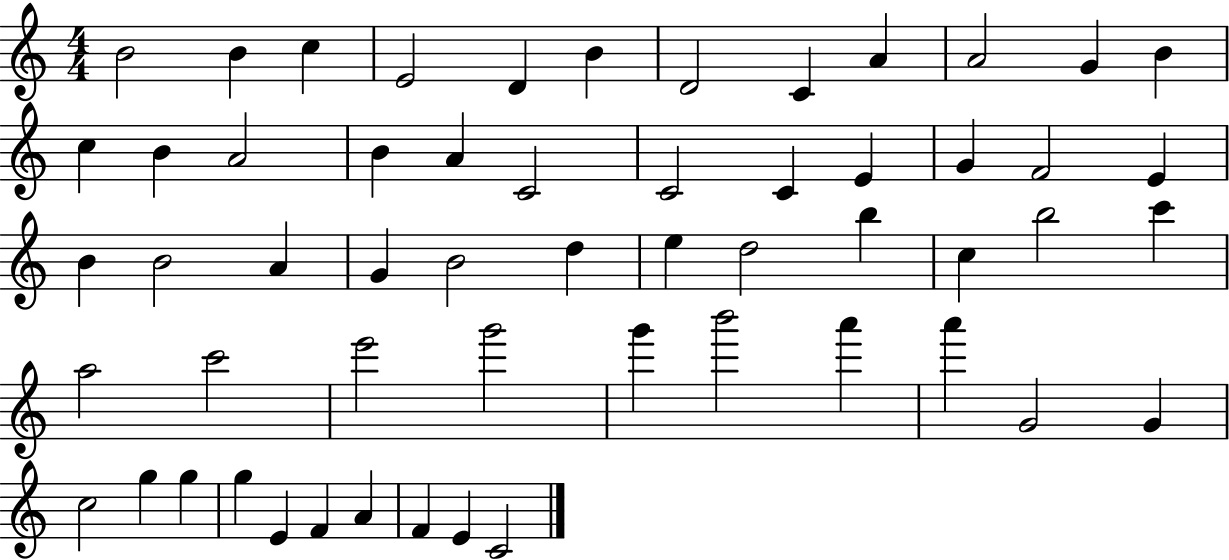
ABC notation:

X:1
T:
M:4/4
L:1/8
K:C
B4 B2 c2 | E4 D2 B2 | D4 C2 A2 | A4 G2 B2 |
c2 B2 A4 | B2 A2 C4 | C4 C2 E2 | G2 F4 E2 |
B2 B4 A2 | G2 B4 d2 | e2 d4 b2 | c2 b4 c'2 |
a4 c'4 | e'4 g'4 | g'2 b'4 a'2 | a'2 G4 G2 |
c4 g2 g2 | g2 E2 F2 A2 | F2 E2 C4 |]